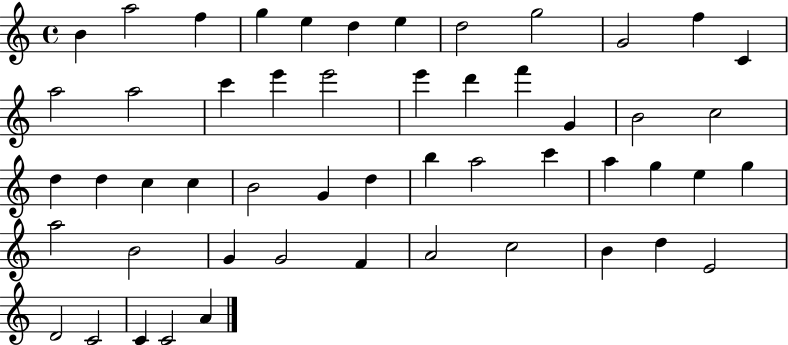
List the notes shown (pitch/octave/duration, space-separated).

B4/q A5/h F5/q G5/q E5/q D5/q E5/q D5/h G5/h G4/h F5/q C4/q A5/h A5/h C6/q E6/q E6/h E6/q D6/q F6/q G4/q B4/h C5/h D5/q D5/q C5/q C5/q B4/h G4/q D5/q B5/q A5/h C6/q A5/q G5/q E5/q G5/q A5/h B4/h G4/q G4/h F4/q A4/h C5/h B4/q D5/q E4/h D4/h C4/h C4/q C4/h A4/q